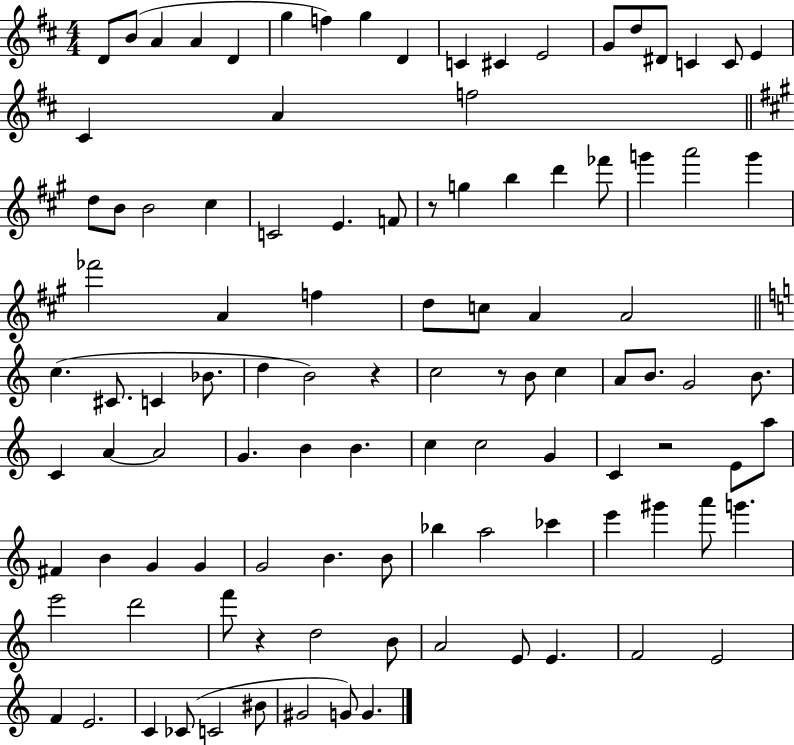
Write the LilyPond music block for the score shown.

{
  \clef treble
  \numericTimeSignature
  \time 4/4
  \key d \major
  d'8 b'8( a'4 a'4 d'4 | g''4 f''4) g''4 d'4 | c'4 cis'4 e'2 | g'8 d''8 dis'8 c'4 c'8 e'4 | \break cis'4 a'4 f''2 | \bar "||" \break \key a \major d''8 b'8 b'2 cis''4 | c'2 e'4. f'8 | r8 g''4 b''4 d'''4 fes'''8 | g'''4 a'''2 g'''4 | \break fes'''2 a'4 f''4 | d''8 c''8 a'4 a'2 | \bar "||" \break \key c \major c''4.( cis'8. c'4 bes'8. | d''4 b'2) r4 | c''2 r8 b'8 c''4 | a'8 b'8. g'2 b'8. | \break c'4 a'4~ a'2 | g'4. b'4 b'4. | c''4 c''2 g'4 | c'4 r2 e'8 a''8 | \break fis'4 b'4 g'4 g'4 | g'2 b'4. b'8 | bes''4 a''2 ces'''4 | e'''4 gis'''4 a'''8 g'''4. | \break e'''2 d'''2 | f'''8 r4 d''2 b'8 | a'2 e'8 e'4. | f'2 e'2 | \break f'4 e'2. | c'4 ces'8( c'2 bis'8 | gis'2 g'8) g'4. | \bar "|."
}